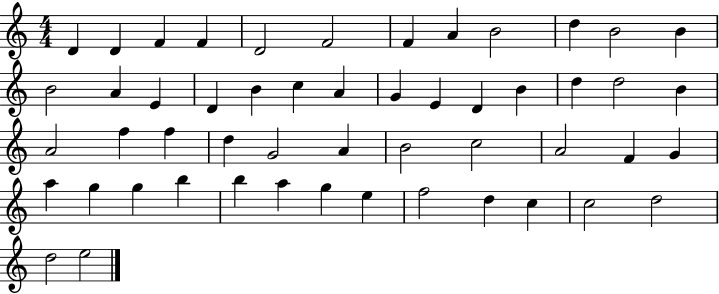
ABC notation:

X:1
T:
M:4/4
L:1/8
K:C
D2 D2 F2 F2 | D4 F4 | F2 A2 B4 | d2 B4 B2 |
B4 A2 E2 | D2 B2 c2 A2 | G2 E2 D2 B2 | d2 d4 B2 |
A4 f2 f2 | d2 G4 A2 | B4 c4 | A4 F2 G2 |
a2 g2 g2 b2 | b2 a2 g2 e2 | f4 d2 c2 | c4 d4 |
d4 e4 |]